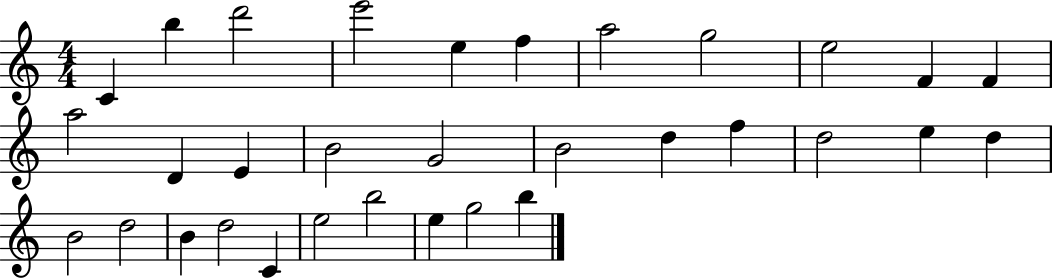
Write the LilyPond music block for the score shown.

{
  \clef treble
  \numericTimeSignature
  \time 4/4
  \key c \major
  c'4 b''4 d'''2 | e'''2 e''4 f''4 | a''2 g''2 | e''2 f'4 f'4 | \break a''2 d'4 e'4 | b'2 g'2 | b'2 d''4 f''4 | d''2 e''4 d''4 | \break b'2 d''2 | b'4 d''2 c'4 | e''2 b''2 | e''4 g''2 b''4 | \break \bar "|."
}